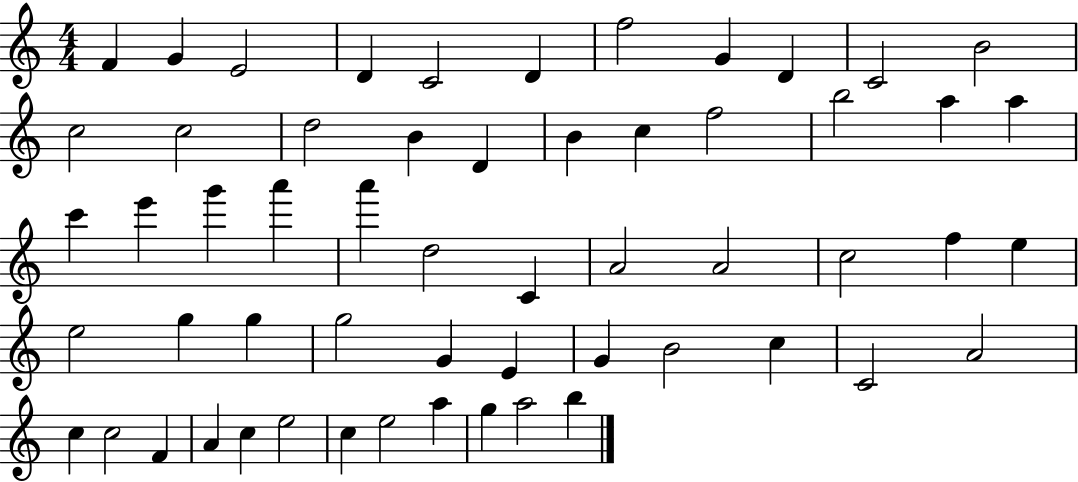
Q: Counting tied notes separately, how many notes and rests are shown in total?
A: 57